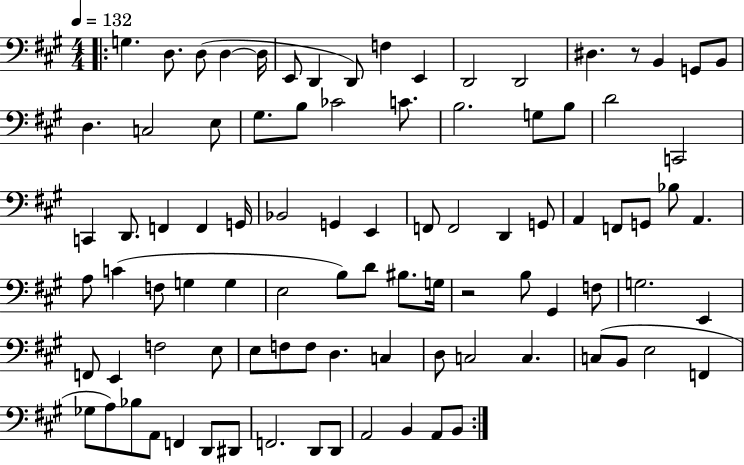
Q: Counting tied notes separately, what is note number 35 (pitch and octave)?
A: G2